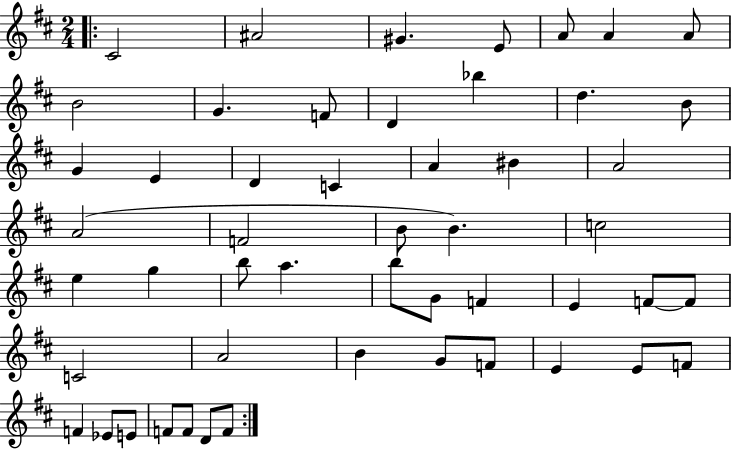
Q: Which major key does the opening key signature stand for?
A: D major